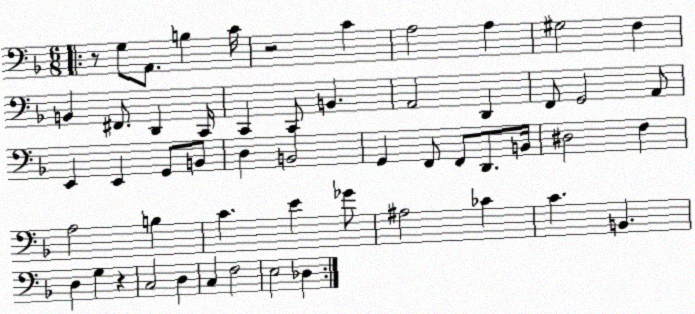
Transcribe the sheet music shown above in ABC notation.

X:1
T:
M:6/8
L:1/8
K:F clef=bass
|: z G, A,,3/2 =B,2 C/2 | z4 C2 | A,4 A,2 | ^G,4 F,2 |
=B,,2 ^F,,3/2 D,,2 C,,/2 | C,,2 C,, =B,,3 | A,,4 D,,2 | F,, G,,4 A,, |
E,,2 E,,2 G,, =B,, | D,2 =B,,4 | G,,2 F,, F,, D,,3/2 =B,,/2 | ^D,4 F,2 |
A,4 =B,2 | C3 E2 _G | ^A,4 _C2 | C3 =B,,3 |
D,2 G,2 z2 | C,4 D,2 | C,2 F,4 | E,4 _D,2 :|